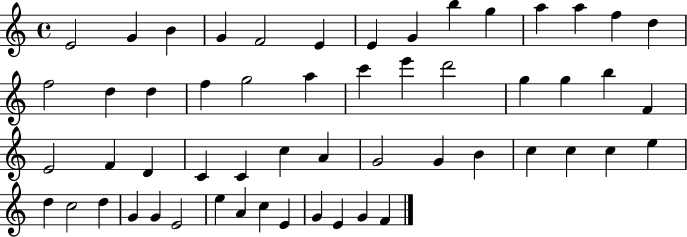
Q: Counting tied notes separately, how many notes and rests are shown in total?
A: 55